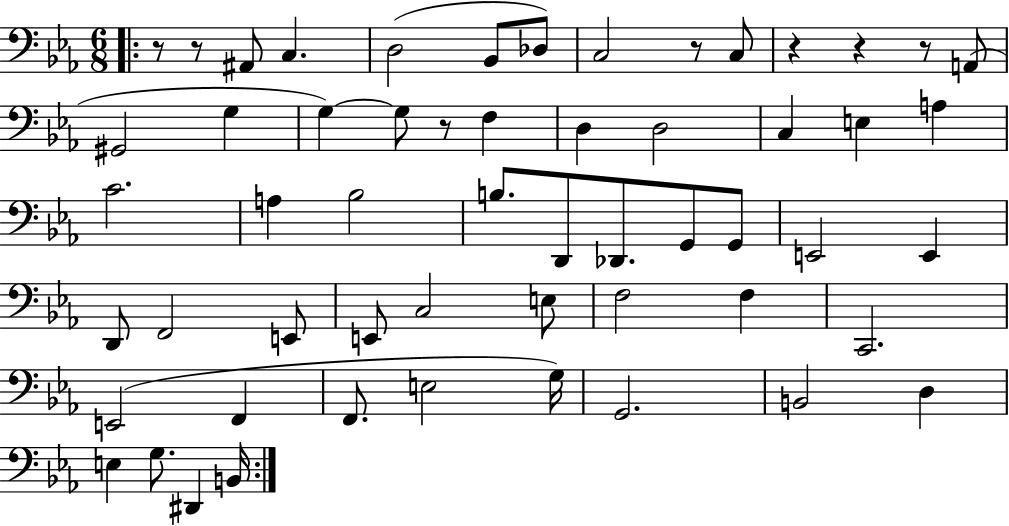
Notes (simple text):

R/e R/e A#2/e C3/q. D3/h Bb2/e Db3/e C3/h R/e C3/e R/q R/q R/e A2/e G#2/h G3/q G3/q G3/e R/e F3/q D3/q D3/h C3/q E3/q A3/q C4/h. A3/q Bb3/h B3/e. D2/e Db2/e. G2/e G2/e E2/h E2/q D2/e F2/h E2/e E2/e C3/h E3/e F3/h F3/q C2/h. E2/h F2/q F2/e. E3/h G3/s G2/h. B2/h D3/q E3/q G3/e. D#2/q B2/s